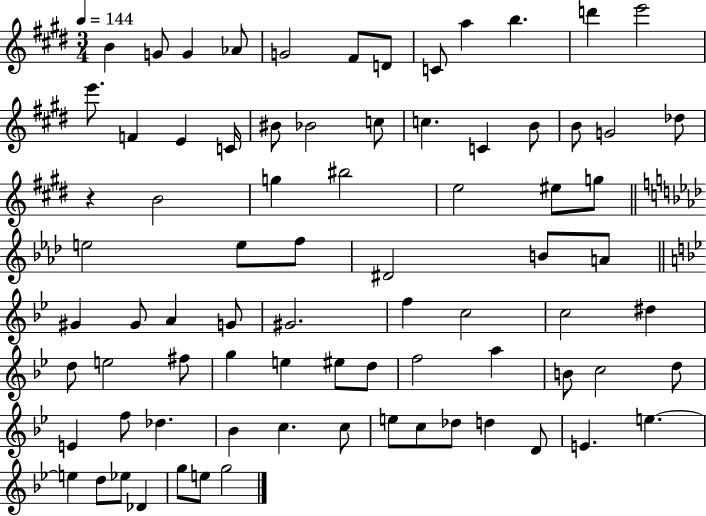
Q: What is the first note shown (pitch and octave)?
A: B4